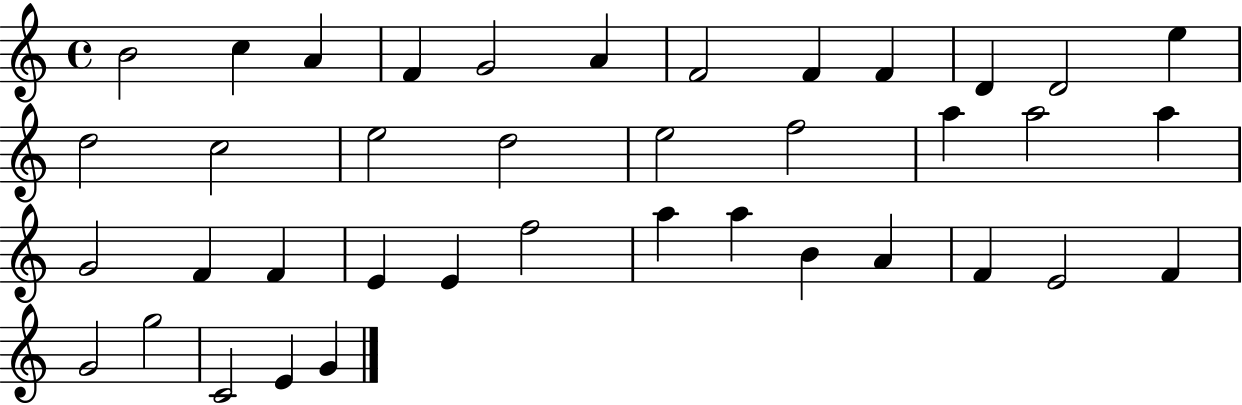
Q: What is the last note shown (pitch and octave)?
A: G4